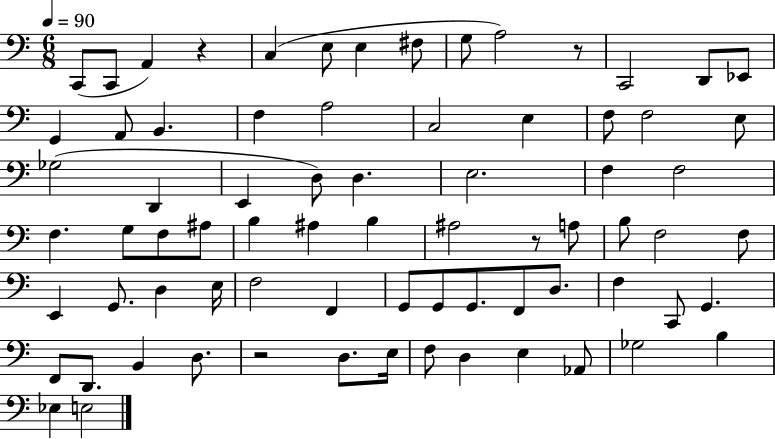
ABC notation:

X:1
T:
M:6/8
L:1/8
Q:1/4=90
K:C clef=bass
(C,, C,, A,,2) z2 | (C,2 E, E,2 ^F, | G, A,4) z | C,,4 D,, _E,, |
G,,2 A,, B,,3 | F,2 A,4 | C,4 E,2 | F, F,4 E, |
(_G,4 D,,2 | E,,2 D,) D,3 | E,6 | F,2 F,4 |
F,3 G, F, ^A, | B,2 ^A,2 B,2 | ^A,4 z =A, | B, F,4 F, |
E,,2 G,,3/2 D,2 E,/2 | F,4 F,,2 | G,, G,, G,,3/2 F,, D,3/2 | F,2 C,, G,,3 |
F,, D,,3/2 B,,2 D,3/2 | z4 D,3/2 E,/2 | F, D,2 E,2 _A,, | _G,4 B,2 |
_E,2 =E,4 |]